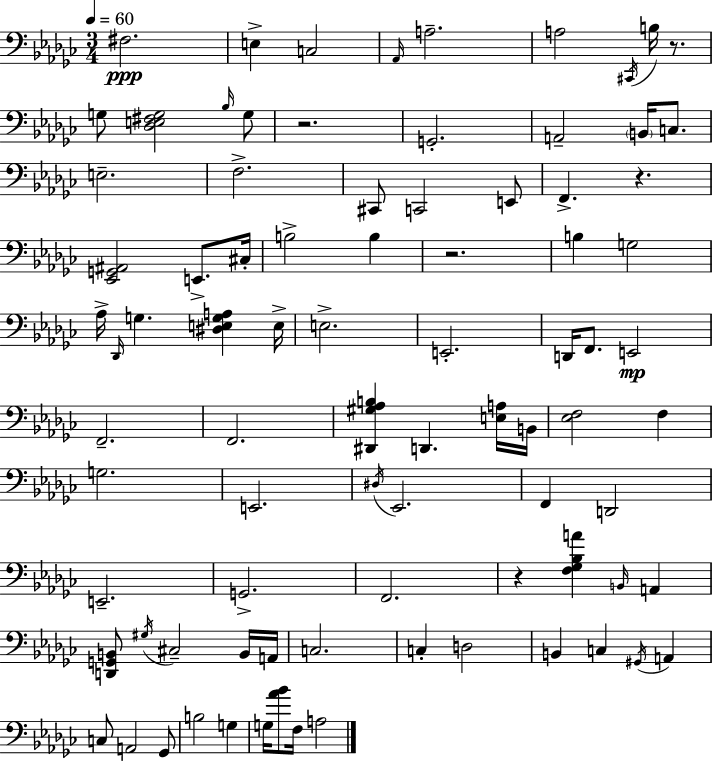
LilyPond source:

{
  \clef bass
  \numericTimeSignature
  \time 3/4
  \key ees \minor
  \tempo 4 = 60
  fis2.\ppp | e4-> c2 | \grace { aes,16 } a2.-- | a2 \acciaccatura { cis,16 } b16 r8. | \break g8 <des e fis g>2 \grace { bes16 } g8 | r2. | g,2.-. | a,2-- \parenthesize b,16 c8. | \break e2.-- | f2.-> | cis,8 c,2 e,8 | f,4.-> r4. | \break <ees, g, ais,>2 e,8.-> cis16-. | b2-> b4 | r2. | b4 g2 | \break aes16-> \grace { des,16 } g4. <dis e g a>4 e16-> | e2.-> | e,2.-. | d,16 f,8. e,2\mp | \break f,2.-- | f,2. | <dis, gis aes b>4 d,4. <e a>16 b,16 | <ees f>2 f4 | \break g2. | e,2. | \acciaccatura { dis16 } ees,2. | f,4 d,2 | \break e,2.-- | g,2.-> | f,2. | r4 <f ges bes a'>4 \grace { b,16 } a,4 | \break <d, g, b,>8 \acciaccatura { gis16 } cis2-- b,16 a,16 | c2. | c4-. d2 | b,4 c4 \acciaccatura { gis,16 } a,4 | \break c8 a,2 ges,8 | b2 g4 | g16 <aes' bes'>8 f16 a2 | \bar "|."
}